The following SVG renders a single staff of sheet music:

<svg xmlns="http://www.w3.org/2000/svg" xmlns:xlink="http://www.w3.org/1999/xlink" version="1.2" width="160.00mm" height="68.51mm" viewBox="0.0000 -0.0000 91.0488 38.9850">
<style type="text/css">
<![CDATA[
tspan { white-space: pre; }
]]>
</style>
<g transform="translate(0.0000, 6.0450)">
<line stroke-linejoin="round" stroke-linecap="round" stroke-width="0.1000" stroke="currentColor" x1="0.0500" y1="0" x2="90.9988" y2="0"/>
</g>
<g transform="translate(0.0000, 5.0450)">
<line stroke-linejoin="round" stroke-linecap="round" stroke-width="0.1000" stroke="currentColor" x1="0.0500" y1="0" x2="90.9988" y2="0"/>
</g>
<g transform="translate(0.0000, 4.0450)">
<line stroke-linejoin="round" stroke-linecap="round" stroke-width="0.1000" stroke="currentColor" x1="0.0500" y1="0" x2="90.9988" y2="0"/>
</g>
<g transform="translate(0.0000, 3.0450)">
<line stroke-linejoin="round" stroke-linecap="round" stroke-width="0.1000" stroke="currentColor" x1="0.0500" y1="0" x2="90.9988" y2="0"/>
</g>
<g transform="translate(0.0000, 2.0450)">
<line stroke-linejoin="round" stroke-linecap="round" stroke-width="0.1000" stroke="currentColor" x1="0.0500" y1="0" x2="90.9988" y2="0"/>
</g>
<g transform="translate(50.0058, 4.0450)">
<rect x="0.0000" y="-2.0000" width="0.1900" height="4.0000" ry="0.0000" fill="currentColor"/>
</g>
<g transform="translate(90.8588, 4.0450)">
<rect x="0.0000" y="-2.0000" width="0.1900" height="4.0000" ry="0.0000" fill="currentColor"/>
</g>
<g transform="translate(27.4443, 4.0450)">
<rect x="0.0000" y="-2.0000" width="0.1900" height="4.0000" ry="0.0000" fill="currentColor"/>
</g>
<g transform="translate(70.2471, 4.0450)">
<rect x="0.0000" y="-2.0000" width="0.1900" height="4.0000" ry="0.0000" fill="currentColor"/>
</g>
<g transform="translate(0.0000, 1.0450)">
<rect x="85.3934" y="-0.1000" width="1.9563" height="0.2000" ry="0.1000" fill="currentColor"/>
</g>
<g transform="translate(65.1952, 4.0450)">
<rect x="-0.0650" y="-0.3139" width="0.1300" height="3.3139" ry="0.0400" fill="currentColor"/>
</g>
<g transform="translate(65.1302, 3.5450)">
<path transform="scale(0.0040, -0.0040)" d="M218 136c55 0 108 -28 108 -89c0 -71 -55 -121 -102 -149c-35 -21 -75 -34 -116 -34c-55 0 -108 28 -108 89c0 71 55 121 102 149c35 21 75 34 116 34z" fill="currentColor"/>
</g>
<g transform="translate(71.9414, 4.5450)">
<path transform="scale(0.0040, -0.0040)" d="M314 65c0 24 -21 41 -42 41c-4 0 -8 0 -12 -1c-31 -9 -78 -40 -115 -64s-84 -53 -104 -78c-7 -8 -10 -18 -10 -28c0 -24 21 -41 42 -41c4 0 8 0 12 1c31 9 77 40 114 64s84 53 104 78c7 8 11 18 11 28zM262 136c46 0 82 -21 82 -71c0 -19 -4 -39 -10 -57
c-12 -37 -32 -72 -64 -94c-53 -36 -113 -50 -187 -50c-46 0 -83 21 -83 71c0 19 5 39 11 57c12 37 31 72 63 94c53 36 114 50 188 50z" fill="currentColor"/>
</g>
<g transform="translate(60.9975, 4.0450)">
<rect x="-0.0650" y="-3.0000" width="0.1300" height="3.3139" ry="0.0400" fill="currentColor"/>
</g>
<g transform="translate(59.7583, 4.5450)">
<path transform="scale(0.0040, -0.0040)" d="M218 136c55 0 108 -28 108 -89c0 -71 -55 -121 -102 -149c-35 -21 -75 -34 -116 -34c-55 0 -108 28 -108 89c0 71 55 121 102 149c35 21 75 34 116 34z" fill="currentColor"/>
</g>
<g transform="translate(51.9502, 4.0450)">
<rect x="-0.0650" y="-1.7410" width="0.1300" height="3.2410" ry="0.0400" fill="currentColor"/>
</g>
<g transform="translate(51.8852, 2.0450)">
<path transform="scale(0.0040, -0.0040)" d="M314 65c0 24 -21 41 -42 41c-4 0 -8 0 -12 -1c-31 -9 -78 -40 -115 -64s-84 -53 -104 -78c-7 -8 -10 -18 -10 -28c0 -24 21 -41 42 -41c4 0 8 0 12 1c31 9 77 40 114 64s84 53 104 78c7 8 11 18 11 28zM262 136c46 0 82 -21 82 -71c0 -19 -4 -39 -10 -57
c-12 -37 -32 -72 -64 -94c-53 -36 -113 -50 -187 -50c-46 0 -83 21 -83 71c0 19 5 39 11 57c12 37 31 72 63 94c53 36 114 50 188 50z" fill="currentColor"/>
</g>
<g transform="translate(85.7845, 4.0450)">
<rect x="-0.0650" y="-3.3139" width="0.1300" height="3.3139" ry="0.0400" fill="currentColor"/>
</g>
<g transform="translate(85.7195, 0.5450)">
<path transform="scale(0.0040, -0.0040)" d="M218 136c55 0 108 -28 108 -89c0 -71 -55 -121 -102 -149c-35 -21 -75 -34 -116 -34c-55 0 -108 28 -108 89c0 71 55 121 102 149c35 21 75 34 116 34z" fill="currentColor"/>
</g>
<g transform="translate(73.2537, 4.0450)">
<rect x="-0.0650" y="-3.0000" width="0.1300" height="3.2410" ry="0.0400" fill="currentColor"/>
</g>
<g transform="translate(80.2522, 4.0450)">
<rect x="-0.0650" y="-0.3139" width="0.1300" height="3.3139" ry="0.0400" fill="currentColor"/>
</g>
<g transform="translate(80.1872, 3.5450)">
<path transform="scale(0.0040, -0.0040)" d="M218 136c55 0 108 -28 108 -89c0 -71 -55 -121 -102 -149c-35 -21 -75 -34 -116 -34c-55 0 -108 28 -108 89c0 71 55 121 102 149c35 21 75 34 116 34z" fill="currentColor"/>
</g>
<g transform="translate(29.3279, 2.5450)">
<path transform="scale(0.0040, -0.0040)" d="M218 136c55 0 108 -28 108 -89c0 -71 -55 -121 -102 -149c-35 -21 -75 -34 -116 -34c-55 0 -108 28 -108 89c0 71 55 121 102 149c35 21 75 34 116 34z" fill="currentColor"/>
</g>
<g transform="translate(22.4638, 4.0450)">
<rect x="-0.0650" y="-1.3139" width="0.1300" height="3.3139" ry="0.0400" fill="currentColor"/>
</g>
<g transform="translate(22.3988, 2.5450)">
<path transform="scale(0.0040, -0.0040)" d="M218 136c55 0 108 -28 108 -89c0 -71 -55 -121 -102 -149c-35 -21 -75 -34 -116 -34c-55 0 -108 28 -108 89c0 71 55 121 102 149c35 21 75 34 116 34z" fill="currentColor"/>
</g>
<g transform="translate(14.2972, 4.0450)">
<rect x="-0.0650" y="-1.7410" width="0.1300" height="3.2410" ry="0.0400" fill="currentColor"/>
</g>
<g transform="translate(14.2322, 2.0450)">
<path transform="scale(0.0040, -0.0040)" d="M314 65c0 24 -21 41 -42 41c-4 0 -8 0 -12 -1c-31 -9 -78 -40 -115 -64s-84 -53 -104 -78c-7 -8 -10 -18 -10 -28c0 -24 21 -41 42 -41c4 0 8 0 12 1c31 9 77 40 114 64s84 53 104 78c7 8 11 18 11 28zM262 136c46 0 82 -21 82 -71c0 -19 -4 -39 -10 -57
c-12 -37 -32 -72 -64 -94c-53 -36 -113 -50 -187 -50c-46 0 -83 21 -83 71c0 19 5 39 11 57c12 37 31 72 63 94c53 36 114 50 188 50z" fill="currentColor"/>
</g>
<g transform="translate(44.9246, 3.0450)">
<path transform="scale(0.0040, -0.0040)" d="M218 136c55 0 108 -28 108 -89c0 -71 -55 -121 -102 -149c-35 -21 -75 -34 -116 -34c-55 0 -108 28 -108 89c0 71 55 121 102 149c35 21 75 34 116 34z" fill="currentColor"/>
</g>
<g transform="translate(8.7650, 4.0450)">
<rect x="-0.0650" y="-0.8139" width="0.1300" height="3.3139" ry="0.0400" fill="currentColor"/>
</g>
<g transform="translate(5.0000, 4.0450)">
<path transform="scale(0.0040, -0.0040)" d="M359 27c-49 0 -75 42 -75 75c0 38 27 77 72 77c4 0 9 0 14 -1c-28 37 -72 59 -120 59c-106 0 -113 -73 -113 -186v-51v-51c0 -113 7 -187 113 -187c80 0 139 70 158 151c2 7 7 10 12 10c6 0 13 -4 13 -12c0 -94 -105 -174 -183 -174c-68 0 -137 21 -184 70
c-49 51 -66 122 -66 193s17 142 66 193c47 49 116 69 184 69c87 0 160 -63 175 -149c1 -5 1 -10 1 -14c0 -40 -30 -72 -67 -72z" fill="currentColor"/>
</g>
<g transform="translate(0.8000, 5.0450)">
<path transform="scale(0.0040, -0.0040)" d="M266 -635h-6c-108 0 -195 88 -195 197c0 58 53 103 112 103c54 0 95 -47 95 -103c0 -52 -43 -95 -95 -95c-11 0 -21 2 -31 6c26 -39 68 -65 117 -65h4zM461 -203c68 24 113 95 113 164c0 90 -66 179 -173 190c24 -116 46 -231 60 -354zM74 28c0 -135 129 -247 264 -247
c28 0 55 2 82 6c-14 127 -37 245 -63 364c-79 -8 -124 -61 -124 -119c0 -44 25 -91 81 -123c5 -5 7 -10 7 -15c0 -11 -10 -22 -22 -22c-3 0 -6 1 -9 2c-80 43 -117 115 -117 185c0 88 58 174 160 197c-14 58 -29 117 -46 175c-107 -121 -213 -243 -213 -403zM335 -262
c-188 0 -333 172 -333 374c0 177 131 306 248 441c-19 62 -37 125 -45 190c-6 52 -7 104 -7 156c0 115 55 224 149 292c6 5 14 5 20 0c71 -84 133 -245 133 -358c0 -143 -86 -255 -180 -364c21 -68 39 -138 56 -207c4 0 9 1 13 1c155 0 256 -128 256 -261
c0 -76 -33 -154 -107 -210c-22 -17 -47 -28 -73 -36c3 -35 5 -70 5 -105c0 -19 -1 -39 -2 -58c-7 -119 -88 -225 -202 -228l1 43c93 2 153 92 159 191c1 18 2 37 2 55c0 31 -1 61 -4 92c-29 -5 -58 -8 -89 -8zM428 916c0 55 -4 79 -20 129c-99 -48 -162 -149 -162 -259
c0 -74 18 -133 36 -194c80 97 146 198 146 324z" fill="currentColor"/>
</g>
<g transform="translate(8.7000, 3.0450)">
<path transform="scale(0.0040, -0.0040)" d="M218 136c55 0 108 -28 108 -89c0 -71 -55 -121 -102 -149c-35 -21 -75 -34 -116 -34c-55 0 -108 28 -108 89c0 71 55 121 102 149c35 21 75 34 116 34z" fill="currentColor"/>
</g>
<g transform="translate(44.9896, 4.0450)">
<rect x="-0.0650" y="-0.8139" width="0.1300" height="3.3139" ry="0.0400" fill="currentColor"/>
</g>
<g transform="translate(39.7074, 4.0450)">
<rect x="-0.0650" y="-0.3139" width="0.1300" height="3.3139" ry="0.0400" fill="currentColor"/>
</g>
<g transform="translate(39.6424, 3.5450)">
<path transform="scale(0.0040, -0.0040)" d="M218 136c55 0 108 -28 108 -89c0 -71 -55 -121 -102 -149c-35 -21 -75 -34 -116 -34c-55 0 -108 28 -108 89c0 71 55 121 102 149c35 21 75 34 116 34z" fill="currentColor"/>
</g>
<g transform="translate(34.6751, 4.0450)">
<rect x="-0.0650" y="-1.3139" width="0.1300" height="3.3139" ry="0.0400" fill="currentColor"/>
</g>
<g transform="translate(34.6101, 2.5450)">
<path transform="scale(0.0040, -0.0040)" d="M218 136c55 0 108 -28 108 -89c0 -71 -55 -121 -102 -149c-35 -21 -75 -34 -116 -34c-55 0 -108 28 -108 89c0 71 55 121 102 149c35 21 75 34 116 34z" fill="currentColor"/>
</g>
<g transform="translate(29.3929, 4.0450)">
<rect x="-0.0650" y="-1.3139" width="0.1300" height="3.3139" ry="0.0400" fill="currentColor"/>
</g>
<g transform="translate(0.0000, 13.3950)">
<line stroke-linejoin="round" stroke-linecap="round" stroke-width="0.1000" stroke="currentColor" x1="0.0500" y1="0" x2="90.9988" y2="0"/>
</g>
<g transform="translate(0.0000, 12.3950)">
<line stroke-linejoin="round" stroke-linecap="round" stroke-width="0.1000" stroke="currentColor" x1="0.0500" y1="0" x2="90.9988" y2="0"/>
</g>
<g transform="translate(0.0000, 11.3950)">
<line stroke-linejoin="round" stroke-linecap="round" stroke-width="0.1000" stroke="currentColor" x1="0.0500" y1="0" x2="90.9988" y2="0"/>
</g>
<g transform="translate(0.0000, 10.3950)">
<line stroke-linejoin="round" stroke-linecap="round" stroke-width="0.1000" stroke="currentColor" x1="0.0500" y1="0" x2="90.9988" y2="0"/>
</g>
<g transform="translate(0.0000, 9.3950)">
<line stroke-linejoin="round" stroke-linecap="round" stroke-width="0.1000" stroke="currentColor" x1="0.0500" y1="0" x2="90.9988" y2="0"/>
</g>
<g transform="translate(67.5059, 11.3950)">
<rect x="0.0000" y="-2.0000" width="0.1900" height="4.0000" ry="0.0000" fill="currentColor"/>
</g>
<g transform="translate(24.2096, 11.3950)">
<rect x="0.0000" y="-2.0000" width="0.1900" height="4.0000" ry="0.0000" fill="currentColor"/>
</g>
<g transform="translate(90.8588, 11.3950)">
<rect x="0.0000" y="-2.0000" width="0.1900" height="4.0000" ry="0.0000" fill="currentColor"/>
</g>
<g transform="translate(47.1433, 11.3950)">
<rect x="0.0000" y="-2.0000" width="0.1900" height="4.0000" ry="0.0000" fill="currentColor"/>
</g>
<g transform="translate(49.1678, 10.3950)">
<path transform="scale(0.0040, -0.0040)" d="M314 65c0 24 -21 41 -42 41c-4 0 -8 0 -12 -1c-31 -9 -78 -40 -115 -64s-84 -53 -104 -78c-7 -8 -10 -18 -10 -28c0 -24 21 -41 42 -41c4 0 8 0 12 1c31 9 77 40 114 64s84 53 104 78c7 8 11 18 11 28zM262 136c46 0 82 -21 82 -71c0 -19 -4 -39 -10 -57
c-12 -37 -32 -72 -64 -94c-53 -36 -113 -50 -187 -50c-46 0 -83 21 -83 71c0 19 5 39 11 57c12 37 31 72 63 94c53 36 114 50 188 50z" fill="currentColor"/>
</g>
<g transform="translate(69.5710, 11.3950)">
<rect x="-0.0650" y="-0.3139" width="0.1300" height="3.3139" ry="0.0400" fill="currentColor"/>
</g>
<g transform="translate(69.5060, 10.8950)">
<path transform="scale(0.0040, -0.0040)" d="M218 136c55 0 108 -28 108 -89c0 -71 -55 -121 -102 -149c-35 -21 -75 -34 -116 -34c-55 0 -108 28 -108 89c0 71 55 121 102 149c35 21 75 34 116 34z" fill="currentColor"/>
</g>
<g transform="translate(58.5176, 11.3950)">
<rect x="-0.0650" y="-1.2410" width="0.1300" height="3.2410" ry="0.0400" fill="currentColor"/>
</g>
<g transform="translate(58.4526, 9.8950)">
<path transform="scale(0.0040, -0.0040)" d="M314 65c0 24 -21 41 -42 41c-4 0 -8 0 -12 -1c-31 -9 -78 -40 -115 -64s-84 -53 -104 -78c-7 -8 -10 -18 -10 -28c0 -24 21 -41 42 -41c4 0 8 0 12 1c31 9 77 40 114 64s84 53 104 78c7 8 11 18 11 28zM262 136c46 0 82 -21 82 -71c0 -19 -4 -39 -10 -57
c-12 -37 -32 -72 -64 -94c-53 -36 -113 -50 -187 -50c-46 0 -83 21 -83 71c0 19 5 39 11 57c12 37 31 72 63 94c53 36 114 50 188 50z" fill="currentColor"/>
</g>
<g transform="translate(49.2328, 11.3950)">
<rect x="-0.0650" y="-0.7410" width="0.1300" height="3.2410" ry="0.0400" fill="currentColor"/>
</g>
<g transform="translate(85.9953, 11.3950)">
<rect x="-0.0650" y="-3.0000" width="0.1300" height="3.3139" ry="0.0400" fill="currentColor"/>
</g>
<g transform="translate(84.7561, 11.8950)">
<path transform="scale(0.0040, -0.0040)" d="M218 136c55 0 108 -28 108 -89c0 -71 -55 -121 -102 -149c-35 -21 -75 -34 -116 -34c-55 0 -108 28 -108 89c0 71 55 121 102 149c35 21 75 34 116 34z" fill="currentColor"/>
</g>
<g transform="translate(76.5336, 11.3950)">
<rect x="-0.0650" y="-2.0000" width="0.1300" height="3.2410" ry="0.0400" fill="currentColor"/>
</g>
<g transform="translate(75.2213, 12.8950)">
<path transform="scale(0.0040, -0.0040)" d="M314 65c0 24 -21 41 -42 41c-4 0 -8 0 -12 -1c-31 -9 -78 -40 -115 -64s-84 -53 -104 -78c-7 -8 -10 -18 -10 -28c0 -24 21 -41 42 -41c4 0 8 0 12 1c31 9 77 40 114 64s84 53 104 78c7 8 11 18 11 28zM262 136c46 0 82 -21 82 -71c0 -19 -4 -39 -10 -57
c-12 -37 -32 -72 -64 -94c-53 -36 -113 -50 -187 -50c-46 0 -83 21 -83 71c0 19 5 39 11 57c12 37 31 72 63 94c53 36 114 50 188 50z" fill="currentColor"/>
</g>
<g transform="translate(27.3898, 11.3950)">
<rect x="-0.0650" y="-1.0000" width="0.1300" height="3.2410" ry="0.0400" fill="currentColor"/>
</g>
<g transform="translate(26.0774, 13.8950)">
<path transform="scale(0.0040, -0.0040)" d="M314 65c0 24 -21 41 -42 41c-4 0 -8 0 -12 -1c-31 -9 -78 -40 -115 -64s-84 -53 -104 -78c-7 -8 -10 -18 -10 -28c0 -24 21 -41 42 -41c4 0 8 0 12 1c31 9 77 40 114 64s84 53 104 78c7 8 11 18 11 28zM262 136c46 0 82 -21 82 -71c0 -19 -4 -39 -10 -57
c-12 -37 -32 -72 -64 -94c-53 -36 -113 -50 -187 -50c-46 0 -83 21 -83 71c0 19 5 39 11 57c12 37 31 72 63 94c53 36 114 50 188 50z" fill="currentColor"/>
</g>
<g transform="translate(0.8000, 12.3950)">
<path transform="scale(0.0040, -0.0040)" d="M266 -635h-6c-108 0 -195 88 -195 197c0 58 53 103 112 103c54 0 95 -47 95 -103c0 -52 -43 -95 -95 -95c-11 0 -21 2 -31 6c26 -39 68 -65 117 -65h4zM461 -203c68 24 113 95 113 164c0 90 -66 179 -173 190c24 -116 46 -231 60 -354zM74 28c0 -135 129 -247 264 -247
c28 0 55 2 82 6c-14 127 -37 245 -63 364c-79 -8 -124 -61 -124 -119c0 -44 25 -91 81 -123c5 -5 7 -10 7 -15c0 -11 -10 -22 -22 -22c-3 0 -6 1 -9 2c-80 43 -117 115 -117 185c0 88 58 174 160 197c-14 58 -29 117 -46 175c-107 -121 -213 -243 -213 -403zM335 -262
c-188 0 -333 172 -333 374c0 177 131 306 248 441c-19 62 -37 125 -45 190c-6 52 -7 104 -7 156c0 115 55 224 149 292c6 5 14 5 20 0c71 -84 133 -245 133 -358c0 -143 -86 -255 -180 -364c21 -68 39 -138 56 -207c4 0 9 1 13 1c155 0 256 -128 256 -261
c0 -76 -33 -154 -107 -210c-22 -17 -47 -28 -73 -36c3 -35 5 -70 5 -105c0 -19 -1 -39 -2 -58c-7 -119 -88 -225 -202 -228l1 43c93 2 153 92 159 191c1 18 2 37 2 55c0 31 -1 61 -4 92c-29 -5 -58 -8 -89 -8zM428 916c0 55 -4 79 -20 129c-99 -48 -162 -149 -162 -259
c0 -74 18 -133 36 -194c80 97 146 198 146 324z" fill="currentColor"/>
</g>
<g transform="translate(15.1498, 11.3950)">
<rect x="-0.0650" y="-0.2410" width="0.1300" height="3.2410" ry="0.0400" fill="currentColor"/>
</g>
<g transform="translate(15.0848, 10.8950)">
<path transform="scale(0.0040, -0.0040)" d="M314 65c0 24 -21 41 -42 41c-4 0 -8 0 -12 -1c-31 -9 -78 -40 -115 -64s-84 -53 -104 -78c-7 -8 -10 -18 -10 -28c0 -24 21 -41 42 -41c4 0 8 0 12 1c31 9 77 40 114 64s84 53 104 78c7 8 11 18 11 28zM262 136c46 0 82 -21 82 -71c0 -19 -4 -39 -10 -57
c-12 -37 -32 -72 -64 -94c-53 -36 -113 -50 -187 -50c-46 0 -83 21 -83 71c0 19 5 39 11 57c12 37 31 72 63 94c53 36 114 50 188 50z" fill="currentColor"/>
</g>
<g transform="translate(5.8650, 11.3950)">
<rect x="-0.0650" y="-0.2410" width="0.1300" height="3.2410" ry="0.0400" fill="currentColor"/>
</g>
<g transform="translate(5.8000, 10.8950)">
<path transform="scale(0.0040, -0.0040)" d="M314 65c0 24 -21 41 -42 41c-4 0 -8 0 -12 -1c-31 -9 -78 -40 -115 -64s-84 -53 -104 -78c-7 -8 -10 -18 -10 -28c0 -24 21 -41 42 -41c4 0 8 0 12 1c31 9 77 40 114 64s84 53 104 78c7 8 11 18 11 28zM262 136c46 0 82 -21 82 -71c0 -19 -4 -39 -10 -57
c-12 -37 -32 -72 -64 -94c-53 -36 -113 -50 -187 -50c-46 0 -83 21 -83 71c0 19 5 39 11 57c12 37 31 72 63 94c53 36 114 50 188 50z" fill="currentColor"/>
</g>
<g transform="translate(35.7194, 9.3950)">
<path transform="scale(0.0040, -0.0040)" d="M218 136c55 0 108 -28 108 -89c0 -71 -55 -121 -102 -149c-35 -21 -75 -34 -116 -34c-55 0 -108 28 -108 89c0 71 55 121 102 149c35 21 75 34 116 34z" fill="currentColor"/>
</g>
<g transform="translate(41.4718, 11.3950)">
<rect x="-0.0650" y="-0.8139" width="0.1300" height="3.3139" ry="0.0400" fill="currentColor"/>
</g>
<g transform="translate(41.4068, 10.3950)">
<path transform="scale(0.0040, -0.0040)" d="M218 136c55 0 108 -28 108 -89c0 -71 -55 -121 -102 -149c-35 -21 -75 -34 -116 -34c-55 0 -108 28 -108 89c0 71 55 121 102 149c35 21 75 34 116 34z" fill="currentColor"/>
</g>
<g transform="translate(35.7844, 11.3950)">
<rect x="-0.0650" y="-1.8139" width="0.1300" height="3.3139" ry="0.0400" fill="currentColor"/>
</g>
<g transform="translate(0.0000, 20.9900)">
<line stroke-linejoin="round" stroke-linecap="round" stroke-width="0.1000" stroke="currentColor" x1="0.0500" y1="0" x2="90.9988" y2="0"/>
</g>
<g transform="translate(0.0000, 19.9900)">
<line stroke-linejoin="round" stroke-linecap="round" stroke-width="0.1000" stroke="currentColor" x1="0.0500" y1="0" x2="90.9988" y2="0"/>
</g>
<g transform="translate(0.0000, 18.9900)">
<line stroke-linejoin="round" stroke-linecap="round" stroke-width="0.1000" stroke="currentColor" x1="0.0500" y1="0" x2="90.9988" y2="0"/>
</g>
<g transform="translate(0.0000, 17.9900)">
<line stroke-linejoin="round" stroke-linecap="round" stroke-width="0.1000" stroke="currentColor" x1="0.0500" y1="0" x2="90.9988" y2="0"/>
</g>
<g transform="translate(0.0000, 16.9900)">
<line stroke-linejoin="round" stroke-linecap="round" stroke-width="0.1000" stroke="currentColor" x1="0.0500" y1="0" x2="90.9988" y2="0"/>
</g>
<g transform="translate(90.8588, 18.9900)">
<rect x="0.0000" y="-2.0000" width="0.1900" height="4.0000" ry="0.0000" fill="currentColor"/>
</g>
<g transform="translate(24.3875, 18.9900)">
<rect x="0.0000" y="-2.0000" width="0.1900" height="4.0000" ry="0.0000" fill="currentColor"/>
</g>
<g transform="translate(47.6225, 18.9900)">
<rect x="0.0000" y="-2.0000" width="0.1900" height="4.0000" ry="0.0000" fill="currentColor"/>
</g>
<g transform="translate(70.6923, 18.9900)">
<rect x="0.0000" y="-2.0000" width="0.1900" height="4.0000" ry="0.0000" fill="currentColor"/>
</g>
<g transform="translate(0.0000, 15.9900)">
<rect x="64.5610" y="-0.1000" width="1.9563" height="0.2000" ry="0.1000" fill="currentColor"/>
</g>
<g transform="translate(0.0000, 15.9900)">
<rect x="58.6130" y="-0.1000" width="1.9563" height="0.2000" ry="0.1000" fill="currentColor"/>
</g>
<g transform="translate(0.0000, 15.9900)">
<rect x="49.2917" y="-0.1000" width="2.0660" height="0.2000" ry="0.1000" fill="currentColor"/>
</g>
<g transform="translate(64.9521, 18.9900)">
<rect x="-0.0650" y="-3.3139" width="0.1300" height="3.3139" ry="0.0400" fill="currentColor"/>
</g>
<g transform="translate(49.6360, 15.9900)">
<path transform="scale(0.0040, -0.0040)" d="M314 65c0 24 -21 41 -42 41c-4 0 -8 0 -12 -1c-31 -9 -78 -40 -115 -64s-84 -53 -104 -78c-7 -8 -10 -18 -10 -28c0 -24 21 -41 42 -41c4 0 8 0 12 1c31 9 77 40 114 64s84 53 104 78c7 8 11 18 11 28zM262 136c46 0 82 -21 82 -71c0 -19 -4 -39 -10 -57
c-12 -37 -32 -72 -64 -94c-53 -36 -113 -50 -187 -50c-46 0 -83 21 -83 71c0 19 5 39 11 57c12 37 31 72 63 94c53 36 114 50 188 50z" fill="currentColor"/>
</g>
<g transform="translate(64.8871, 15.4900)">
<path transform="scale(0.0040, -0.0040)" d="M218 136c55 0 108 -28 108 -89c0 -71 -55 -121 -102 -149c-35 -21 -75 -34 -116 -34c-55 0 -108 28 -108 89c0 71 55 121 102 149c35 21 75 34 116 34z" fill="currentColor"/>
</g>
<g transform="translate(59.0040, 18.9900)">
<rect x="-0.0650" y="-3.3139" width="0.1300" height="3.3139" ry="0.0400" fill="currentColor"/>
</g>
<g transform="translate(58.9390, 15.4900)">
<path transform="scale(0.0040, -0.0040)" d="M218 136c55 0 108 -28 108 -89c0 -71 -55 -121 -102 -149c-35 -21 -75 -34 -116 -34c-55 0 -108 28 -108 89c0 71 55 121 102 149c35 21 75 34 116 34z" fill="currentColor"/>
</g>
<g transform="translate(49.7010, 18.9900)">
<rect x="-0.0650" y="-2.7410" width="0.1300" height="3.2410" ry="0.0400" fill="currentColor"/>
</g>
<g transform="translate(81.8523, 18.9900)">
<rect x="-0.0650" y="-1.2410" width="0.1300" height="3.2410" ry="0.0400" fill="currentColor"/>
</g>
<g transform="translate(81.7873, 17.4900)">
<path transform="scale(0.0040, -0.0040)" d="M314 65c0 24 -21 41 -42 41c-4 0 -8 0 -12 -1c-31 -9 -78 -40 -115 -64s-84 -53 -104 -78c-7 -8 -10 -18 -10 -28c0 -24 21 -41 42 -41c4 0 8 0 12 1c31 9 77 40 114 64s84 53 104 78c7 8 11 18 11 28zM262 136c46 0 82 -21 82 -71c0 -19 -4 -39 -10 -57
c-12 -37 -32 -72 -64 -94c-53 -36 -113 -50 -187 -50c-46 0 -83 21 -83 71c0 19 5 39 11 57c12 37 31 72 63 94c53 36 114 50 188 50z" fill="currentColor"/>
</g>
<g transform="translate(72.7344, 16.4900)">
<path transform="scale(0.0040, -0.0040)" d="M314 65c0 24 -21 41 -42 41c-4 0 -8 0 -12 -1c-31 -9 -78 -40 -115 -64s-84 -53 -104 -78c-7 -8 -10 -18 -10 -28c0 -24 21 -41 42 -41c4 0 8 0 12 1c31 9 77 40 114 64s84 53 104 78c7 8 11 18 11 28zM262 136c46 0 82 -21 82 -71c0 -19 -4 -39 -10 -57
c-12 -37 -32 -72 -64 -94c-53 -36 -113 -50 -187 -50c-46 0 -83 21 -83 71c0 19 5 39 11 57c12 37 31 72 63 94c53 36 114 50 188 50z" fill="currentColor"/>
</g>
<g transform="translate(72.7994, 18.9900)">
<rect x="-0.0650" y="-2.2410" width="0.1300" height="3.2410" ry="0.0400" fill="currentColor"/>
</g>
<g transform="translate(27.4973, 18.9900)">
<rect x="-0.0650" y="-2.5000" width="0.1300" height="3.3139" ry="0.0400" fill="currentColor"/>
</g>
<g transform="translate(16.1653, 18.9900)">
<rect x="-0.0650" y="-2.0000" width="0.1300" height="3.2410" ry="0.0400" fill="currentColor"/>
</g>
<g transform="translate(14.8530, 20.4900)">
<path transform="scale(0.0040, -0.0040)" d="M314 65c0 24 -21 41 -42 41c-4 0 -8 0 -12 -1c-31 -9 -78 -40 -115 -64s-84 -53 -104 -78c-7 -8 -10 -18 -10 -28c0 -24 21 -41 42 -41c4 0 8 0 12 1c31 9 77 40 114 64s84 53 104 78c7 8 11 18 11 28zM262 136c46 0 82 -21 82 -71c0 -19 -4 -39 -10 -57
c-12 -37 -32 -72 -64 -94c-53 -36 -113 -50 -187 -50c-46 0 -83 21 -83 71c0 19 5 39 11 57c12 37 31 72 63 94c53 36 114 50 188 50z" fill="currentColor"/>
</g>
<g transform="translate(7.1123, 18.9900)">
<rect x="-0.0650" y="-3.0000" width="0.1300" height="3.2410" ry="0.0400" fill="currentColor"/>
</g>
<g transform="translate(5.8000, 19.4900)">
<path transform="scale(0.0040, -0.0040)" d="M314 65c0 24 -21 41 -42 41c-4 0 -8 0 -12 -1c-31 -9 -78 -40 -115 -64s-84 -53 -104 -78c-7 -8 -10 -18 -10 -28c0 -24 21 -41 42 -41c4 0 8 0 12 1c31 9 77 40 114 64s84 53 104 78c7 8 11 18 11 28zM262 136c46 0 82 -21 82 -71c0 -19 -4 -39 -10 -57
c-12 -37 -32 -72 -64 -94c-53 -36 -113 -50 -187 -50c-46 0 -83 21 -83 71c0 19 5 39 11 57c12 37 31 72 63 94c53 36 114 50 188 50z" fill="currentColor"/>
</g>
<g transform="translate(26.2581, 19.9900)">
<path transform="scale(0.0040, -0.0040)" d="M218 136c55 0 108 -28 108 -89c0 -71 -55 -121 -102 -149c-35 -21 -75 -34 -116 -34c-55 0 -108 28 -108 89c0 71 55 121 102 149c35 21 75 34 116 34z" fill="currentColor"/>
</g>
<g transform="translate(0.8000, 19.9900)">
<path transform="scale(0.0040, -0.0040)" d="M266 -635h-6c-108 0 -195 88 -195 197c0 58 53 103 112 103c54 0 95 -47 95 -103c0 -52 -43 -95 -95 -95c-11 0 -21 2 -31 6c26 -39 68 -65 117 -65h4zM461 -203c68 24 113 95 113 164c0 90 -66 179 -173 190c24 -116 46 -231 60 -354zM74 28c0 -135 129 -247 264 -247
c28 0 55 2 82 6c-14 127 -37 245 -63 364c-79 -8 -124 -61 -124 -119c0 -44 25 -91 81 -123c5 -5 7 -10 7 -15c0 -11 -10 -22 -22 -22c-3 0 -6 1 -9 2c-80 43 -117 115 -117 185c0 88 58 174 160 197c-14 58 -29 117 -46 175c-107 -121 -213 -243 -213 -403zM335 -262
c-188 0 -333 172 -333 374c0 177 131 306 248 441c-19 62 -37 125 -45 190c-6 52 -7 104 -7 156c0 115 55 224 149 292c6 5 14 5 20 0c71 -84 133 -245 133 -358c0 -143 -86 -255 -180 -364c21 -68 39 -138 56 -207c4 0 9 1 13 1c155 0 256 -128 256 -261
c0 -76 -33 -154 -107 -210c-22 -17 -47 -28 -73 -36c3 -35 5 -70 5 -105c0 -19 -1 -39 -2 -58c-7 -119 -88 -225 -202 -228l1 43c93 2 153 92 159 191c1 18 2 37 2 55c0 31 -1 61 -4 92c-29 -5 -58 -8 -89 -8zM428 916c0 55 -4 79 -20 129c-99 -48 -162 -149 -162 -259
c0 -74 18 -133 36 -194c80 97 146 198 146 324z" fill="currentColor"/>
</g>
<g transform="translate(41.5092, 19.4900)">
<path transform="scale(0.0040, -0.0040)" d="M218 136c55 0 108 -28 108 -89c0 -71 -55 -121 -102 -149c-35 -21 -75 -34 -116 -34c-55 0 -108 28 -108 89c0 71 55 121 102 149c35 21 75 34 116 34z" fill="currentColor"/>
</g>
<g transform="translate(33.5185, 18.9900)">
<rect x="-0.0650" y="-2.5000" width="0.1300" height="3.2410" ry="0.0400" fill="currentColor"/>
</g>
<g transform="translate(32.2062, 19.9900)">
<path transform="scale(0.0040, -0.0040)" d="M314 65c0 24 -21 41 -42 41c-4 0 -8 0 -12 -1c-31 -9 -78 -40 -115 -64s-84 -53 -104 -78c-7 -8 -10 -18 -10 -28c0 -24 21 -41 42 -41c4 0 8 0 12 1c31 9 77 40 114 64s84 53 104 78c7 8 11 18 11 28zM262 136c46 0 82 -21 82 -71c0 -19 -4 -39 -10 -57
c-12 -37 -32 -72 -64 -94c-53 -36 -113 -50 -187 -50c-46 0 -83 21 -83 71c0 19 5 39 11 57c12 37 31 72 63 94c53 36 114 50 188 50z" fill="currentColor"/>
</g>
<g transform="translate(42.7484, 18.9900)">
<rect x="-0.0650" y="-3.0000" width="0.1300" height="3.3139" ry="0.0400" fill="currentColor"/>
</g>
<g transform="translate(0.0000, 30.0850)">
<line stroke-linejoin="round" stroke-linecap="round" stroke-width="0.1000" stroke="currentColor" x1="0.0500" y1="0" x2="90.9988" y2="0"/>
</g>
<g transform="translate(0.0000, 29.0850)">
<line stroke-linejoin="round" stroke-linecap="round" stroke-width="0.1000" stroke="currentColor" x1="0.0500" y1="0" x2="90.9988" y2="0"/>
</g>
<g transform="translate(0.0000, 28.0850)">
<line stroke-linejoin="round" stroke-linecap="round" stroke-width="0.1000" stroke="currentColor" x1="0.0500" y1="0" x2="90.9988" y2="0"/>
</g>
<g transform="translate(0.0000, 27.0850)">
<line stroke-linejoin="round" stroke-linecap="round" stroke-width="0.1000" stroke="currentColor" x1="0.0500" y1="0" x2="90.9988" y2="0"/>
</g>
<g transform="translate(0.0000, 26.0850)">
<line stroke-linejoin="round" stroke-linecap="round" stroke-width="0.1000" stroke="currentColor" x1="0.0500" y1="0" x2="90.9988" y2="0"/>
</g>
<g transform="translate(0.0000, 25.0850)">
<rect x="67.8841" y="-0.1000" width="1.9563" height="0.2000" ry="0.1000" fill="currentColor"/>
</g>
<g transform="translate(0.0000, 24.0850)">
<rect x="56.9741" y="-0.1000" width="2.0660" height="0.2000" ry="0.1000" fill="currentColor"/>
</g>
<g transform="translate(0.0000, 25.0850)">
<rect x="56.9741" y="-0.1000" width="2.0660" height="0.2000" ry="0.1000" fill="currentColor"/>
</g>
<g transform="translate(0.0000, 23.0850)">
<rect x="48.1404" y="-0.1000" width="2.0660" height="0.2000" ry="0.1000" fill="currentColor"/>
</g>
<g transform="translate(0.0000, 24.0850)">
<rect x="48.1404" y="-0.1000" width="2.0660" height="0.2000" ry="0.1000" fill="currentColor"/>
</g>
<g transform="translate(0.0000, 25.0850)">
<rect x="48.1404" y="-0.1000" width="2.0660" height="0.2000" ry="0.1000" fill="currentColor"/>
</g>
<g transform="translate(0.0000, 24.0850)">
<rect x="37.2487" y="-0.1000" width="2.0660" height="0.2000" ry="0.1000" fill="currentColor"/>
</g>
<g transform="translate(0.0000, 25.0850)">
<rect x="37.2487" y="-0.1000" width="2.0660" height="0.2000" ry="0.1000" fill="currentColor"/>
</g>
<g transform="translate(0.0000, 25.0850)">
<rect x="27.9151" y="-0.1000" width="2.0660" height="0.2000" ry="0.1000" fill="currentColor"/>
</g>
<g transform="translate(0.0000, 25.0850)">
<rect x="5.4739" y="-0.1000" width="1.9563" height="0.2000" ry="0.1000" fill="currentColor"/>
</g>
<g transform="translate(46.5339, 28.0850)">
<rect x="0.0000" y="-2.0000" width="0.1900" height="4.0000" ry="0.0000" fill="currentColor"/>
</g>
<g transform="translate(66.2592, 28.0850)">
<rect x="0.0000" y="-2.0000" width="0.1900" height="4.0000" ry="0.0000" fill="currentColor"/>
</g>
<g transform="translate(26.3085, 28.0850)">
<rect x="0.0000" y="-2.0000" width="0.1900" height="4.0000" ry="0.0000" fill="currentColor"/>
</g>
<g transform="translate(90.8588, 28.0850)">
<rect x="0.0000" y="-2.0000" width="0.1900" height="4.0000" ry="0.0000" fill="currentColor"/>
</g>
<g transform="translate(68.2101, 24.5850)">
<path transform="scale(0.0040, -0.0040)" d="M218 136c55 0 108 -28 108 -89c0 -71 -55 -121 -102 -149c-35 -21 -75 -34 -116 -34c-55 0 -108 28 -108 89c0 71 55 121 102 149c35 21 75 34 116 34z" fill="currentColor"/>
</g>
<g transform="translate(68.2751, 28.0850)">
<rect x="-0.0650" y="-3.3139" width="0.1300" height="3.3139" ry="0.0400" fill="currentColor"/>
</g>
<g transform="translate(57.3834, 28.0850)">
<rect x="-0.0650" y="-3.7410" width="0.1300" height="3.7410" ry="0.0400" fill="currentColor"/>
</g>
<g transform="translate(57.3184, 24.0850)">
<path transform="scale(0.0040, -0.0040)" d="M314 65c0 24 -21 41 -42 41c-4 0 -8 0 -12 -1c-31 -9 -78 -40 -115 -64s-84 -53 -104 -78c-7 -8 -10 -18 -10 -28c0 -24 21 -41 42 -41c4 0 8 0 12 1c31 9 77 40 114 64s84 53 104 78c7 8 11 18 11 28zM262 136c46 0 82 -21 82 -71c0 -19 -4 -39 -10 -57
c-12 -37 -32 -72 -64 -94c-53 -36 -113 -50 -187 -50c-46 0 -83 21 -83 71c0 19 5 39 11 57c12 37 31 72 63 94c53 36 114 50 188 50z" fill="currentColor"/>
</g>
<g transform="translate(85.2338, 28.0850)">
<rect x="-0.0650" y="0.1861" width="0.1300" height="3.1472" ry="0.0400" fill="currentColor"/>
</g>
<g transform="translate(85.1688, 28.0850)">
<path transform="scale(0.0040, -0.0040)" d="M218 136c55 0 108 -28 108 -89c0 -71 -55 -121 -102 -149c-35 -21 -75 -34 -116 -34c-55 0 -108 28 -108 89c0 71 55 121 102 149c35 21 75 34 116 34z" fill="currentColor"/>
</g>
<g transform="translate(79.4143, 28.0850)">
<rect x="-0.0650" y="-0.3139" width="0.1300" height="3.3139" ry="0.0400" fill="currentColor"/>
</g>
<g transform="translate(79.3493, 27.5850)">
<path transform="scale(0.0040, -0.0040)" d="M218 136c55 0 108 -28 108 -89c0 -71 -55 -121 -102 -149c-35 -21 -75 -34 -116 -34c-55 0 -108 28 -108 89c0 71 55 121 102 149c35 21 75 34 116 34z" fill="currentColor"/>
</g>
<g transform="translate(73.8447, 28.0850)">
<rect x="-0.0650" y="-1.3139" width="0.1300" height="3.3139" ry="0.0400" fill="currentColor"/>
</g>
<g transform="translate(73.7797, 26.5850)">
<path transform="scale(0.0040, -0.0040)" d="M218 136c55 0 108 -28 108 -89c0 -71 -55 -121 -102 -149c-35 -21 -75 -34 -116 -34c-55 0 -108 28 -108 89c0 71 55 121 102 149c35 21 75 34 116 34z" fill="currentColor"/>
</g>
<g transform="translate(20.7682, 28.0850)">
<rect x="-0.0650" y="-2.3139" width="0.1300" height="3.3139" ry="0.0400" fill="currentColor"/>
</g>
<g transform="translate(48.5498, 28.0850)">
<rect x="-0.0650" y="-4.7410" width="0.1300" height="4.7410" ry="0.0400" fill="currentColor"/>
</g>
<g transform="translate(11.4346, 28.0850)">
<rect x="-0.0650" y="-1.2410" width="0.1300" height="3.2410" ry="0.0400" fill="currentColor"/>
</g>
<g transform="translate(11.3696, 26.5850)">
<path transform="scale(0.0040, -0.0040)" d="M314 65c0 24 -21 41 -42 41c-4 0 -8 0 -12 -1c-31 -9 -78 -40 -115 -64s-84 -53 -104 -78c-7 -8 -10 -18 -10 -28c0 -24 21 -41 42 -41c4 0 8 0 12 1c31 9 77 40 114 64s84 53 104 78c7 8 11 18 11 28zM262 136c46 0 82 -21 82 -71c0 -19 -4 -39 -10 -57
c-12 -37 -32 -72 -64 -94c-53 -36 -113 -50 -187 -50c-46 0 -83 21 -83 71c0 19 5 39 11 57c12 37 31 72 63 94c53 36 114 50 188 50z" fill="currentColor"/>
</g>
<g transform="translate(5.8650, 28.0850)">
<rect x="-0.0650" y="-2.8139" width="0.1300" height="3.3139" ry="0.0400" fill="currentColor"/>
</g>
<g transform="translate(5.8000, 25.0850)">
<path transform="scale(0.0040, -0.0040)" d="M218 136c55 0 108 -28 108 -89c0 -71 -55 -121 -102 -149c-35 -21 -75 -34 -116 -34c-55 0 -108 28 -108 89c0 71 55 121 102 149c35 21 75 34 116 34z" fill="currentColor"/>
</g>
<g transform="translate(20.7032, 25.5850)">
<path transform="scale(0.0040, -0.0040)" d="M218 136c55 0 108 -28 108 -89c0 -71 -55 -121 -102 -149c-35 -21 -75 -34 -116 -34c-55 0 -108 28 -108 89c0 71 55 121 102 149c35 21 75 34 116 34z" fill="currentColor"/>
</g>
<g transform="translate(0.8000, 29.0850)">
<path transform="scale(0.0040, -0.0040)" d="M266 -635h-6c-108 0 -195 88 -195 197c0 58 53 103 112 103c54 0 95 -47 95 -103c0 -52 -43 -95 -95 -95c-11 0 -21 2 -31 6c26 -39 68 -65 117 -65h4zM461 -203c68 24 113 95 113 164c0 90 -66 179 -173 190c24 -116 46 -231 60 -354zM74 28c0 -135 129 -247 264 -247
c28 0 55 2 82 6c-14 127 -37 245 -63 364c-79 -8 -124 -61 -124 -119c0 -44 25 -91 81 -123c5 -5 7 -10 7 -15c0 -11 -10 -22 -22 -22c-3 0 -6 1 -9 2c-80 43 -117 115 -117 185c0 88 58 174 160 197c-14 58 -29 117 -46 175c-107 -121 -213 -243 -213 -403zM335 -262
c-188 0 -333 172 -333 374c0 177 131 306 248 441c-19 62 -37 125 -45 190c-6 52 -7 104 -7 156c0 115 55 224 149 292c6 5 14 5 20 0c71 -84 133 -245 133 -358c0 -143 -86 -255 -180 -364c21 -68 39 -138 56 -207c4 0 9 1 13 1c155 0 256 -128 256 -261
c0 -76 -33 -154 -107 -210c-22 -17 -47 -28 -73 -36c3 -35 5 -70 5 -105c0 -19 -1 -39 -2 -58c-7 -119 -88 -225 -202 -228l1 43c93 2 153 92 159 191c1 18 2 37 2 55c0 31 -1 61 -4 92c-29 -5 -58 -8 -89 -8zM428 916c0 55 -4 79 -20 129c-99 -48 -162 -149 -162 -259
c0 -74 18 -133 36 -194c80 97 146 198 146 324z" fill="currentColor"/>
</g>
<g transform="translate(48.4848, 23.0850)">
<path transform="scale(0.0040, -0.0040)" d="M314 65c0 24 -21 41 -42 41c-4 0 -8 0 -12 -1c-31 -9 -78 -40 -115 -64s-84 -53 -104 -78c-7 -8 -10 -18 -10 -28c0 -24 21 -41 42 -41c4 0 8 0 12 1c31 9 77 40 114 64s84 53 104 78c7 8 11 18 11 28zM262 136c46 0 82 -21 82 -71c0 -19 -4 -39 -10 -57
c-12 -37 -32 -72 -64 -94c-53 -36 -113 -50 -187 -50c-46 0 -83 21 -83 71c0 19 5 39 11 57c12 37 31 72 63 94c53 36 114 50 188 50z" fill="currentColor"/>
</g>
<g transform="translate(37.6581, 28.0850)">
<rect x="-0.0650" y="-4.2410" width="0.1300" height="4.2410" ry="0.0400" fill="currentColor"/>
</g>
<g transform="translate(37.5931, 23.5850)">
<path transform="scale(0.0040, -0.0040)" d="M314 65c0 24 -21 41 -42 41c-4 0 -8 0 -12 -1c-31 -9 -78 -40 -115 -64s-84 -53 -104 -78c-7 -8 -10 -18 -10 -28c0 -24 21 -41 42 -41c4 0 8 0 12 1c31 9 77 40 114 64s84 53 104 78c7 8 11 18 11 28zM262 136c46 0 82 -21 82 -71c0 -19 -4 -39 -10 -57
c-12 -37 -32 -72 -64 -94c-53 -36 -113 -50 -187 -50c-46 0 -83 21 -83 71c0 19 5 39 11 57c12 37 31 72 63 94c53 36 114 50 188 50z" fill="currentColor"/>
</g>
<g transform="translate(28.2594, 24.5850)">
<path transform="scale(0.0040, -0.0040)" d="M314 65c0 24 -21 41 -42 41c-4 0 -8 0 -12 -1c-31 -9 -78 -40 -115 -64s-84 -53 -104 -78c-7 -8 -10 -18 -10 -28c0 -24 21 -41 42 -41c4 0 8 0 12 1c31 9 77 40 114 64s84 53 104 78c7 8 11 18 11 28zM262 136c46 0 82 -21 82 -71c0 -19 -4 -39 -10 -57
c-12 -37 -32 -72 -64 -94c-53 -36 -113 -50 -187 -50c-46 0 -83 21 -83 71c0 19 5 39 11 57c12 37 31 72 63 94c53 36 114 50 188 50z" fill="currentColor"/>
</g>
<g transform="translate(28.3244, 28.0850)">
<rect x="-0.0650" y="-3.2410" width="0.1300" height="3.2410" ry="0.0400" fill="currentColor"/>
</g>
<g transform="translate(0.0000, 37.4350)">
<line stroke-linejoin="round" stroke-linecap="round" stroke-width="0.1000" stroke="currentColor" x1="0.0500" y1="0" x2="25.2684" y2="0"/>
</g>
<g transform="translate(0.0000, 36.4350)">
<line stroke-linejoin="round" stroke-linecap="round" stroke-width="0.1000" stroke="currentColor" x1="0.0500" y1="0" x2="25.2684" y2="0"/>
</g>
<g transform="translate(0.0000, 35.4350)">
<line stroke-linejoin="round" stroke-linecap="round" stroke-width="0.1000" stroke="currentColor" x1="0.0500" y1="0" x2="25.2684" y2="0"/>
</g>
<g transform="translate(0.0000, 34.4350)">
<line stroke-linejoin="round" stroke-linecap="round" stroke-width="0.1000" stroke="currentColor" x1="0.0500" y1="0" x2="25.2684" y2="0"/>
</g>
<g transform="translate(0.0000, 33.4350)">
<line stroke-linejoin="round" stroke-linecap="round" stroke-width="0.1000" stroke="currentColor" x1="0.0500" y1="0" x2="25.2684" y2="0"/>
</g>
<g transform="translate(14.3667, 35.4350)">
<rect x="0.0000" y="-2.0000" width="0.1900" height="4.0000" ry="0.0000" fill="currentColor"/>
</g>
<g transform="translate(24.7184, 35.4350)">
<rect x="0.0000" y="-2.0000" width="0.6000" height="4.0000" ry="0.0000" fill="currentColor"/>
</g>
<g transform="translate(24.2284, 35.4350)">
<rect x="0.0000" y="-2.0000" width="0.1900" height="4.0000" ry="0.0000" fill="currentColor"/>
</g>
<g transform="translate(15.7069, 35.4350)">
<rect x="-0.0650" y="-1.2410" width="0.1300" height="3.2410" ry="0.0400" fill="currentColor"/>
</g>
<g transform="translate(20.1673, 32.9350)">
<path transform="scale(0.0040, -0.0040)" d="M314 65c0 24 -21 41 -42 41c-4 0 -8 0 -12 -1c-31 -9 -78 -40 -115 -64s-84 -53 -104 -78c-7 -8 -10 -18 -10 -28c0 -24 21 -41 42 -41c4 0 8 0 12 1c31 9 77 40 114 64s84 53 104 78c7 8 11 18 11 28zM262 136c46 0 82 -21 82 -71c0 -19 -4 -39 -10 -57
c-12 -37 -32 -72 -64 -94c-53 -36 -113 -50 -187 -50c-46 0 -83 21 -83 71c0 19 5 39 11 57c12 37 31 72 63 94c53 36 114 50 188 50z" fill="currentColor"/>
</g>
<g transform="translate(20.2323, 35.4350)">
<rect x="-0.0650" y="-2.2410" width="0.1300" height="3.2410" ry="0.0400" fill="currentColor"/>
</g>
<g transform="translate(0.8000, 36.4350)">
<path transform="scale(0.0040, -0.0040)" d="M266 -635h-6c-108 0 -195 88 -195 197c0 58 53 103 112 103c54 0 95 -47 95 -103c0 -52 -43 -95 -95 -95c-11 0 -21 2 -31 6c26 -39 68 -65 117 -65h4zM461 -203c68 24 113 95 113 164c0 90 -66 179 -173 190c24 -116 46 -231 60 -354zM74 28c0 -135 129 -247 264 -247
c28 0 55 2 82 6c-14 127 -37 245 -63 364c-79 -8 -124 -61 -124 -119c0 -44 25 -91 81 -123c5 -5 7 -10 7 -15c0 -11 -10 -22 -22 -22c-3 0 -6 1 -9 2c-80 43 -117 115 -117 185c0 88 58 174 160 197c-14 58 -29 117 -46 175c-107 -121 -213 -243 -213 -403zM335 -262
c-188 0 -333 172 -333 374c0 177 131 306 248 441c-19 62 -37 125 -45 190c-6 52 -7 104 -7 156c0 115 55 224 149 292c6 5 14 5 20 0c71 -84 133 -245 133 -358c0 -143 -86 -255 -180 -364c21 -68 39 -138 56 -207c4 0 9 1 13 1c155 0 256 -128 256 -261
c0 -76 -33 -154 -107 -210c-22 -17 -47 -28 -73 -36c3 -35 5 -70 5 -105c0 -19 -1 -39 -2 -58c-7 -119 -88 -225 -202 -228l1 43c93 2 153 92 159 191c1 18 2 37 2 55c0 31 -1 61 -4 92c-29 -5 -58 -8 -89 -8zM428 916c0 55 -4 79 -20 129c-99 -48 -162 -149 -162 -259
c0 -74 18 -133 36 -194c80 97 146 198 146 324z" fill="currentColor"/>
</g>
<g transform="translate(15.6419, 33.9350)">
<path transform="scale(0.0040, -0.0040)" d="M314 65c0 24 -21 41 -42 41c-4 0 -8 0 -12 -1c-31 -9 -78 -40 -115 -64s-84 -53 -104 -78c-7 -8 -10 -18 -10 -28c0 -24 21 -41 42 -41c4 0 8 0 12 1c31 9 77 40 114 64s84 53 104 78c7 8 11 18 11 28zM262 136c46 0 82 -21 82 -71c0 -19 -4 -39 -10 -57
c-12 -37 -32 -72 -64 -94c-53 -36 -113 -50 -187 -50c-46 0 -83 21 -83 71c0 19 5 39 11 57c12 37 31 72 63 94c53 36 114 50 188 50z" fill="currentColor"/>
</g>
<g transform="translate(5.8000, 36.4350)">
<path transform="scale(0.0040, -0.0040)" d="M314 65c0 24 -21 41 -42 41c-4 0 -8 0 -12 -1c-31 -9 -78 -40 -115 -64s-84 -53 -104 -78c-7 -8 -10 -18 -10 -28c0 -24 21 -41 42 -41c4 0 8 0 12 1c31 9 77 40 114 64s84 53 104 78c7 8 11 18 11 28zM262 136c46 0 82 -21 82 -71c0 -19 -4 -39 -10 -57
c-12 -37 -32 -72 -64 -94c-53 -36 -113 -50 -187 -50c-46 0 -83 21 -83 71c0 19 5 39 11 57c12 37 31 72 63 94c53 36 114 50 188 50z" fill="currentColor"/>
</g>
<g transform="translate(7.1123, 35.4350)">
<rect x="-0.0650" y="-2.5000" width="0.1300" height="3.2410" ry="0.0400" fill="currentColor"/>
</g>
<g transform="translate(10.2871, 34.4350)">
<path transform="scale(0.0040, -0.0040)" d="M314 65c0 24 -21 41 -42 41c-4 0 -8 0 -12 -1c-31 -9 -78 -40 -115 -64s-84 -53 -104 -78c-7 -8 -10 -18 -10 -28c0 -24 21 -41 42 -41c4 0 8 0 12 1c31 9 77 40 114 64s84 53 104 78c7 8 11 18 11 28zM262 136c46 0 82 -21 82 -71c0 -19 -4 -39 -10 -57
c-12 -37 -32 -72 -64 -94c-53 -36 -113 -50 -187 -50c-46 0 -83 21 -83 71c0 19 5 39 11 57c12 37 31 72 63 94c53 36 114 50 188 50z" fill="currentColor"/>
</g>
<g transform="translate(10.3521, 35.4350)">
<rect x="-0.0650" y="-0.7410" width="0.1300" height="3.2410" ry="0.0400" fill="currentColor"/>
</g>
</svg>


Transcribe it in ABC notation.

X:1
T:
M:C
L:1/8
K:C
d2 f4 e2 | e2 e2 c2 d2 | f4 A2 c2 | A4 c2 b2 |
c4 c4 | D4 f2 d2 | d4 e4 | c2 F4 A2 |
A4 F4 | G2 G4 A2 | a4 b2 b2 | g4 e4 |
a2 e4 g2 | b4 d'4 | e'4 c'4 | b2 e2 c2 B2 |
G4 d4 | e4 g4 |]